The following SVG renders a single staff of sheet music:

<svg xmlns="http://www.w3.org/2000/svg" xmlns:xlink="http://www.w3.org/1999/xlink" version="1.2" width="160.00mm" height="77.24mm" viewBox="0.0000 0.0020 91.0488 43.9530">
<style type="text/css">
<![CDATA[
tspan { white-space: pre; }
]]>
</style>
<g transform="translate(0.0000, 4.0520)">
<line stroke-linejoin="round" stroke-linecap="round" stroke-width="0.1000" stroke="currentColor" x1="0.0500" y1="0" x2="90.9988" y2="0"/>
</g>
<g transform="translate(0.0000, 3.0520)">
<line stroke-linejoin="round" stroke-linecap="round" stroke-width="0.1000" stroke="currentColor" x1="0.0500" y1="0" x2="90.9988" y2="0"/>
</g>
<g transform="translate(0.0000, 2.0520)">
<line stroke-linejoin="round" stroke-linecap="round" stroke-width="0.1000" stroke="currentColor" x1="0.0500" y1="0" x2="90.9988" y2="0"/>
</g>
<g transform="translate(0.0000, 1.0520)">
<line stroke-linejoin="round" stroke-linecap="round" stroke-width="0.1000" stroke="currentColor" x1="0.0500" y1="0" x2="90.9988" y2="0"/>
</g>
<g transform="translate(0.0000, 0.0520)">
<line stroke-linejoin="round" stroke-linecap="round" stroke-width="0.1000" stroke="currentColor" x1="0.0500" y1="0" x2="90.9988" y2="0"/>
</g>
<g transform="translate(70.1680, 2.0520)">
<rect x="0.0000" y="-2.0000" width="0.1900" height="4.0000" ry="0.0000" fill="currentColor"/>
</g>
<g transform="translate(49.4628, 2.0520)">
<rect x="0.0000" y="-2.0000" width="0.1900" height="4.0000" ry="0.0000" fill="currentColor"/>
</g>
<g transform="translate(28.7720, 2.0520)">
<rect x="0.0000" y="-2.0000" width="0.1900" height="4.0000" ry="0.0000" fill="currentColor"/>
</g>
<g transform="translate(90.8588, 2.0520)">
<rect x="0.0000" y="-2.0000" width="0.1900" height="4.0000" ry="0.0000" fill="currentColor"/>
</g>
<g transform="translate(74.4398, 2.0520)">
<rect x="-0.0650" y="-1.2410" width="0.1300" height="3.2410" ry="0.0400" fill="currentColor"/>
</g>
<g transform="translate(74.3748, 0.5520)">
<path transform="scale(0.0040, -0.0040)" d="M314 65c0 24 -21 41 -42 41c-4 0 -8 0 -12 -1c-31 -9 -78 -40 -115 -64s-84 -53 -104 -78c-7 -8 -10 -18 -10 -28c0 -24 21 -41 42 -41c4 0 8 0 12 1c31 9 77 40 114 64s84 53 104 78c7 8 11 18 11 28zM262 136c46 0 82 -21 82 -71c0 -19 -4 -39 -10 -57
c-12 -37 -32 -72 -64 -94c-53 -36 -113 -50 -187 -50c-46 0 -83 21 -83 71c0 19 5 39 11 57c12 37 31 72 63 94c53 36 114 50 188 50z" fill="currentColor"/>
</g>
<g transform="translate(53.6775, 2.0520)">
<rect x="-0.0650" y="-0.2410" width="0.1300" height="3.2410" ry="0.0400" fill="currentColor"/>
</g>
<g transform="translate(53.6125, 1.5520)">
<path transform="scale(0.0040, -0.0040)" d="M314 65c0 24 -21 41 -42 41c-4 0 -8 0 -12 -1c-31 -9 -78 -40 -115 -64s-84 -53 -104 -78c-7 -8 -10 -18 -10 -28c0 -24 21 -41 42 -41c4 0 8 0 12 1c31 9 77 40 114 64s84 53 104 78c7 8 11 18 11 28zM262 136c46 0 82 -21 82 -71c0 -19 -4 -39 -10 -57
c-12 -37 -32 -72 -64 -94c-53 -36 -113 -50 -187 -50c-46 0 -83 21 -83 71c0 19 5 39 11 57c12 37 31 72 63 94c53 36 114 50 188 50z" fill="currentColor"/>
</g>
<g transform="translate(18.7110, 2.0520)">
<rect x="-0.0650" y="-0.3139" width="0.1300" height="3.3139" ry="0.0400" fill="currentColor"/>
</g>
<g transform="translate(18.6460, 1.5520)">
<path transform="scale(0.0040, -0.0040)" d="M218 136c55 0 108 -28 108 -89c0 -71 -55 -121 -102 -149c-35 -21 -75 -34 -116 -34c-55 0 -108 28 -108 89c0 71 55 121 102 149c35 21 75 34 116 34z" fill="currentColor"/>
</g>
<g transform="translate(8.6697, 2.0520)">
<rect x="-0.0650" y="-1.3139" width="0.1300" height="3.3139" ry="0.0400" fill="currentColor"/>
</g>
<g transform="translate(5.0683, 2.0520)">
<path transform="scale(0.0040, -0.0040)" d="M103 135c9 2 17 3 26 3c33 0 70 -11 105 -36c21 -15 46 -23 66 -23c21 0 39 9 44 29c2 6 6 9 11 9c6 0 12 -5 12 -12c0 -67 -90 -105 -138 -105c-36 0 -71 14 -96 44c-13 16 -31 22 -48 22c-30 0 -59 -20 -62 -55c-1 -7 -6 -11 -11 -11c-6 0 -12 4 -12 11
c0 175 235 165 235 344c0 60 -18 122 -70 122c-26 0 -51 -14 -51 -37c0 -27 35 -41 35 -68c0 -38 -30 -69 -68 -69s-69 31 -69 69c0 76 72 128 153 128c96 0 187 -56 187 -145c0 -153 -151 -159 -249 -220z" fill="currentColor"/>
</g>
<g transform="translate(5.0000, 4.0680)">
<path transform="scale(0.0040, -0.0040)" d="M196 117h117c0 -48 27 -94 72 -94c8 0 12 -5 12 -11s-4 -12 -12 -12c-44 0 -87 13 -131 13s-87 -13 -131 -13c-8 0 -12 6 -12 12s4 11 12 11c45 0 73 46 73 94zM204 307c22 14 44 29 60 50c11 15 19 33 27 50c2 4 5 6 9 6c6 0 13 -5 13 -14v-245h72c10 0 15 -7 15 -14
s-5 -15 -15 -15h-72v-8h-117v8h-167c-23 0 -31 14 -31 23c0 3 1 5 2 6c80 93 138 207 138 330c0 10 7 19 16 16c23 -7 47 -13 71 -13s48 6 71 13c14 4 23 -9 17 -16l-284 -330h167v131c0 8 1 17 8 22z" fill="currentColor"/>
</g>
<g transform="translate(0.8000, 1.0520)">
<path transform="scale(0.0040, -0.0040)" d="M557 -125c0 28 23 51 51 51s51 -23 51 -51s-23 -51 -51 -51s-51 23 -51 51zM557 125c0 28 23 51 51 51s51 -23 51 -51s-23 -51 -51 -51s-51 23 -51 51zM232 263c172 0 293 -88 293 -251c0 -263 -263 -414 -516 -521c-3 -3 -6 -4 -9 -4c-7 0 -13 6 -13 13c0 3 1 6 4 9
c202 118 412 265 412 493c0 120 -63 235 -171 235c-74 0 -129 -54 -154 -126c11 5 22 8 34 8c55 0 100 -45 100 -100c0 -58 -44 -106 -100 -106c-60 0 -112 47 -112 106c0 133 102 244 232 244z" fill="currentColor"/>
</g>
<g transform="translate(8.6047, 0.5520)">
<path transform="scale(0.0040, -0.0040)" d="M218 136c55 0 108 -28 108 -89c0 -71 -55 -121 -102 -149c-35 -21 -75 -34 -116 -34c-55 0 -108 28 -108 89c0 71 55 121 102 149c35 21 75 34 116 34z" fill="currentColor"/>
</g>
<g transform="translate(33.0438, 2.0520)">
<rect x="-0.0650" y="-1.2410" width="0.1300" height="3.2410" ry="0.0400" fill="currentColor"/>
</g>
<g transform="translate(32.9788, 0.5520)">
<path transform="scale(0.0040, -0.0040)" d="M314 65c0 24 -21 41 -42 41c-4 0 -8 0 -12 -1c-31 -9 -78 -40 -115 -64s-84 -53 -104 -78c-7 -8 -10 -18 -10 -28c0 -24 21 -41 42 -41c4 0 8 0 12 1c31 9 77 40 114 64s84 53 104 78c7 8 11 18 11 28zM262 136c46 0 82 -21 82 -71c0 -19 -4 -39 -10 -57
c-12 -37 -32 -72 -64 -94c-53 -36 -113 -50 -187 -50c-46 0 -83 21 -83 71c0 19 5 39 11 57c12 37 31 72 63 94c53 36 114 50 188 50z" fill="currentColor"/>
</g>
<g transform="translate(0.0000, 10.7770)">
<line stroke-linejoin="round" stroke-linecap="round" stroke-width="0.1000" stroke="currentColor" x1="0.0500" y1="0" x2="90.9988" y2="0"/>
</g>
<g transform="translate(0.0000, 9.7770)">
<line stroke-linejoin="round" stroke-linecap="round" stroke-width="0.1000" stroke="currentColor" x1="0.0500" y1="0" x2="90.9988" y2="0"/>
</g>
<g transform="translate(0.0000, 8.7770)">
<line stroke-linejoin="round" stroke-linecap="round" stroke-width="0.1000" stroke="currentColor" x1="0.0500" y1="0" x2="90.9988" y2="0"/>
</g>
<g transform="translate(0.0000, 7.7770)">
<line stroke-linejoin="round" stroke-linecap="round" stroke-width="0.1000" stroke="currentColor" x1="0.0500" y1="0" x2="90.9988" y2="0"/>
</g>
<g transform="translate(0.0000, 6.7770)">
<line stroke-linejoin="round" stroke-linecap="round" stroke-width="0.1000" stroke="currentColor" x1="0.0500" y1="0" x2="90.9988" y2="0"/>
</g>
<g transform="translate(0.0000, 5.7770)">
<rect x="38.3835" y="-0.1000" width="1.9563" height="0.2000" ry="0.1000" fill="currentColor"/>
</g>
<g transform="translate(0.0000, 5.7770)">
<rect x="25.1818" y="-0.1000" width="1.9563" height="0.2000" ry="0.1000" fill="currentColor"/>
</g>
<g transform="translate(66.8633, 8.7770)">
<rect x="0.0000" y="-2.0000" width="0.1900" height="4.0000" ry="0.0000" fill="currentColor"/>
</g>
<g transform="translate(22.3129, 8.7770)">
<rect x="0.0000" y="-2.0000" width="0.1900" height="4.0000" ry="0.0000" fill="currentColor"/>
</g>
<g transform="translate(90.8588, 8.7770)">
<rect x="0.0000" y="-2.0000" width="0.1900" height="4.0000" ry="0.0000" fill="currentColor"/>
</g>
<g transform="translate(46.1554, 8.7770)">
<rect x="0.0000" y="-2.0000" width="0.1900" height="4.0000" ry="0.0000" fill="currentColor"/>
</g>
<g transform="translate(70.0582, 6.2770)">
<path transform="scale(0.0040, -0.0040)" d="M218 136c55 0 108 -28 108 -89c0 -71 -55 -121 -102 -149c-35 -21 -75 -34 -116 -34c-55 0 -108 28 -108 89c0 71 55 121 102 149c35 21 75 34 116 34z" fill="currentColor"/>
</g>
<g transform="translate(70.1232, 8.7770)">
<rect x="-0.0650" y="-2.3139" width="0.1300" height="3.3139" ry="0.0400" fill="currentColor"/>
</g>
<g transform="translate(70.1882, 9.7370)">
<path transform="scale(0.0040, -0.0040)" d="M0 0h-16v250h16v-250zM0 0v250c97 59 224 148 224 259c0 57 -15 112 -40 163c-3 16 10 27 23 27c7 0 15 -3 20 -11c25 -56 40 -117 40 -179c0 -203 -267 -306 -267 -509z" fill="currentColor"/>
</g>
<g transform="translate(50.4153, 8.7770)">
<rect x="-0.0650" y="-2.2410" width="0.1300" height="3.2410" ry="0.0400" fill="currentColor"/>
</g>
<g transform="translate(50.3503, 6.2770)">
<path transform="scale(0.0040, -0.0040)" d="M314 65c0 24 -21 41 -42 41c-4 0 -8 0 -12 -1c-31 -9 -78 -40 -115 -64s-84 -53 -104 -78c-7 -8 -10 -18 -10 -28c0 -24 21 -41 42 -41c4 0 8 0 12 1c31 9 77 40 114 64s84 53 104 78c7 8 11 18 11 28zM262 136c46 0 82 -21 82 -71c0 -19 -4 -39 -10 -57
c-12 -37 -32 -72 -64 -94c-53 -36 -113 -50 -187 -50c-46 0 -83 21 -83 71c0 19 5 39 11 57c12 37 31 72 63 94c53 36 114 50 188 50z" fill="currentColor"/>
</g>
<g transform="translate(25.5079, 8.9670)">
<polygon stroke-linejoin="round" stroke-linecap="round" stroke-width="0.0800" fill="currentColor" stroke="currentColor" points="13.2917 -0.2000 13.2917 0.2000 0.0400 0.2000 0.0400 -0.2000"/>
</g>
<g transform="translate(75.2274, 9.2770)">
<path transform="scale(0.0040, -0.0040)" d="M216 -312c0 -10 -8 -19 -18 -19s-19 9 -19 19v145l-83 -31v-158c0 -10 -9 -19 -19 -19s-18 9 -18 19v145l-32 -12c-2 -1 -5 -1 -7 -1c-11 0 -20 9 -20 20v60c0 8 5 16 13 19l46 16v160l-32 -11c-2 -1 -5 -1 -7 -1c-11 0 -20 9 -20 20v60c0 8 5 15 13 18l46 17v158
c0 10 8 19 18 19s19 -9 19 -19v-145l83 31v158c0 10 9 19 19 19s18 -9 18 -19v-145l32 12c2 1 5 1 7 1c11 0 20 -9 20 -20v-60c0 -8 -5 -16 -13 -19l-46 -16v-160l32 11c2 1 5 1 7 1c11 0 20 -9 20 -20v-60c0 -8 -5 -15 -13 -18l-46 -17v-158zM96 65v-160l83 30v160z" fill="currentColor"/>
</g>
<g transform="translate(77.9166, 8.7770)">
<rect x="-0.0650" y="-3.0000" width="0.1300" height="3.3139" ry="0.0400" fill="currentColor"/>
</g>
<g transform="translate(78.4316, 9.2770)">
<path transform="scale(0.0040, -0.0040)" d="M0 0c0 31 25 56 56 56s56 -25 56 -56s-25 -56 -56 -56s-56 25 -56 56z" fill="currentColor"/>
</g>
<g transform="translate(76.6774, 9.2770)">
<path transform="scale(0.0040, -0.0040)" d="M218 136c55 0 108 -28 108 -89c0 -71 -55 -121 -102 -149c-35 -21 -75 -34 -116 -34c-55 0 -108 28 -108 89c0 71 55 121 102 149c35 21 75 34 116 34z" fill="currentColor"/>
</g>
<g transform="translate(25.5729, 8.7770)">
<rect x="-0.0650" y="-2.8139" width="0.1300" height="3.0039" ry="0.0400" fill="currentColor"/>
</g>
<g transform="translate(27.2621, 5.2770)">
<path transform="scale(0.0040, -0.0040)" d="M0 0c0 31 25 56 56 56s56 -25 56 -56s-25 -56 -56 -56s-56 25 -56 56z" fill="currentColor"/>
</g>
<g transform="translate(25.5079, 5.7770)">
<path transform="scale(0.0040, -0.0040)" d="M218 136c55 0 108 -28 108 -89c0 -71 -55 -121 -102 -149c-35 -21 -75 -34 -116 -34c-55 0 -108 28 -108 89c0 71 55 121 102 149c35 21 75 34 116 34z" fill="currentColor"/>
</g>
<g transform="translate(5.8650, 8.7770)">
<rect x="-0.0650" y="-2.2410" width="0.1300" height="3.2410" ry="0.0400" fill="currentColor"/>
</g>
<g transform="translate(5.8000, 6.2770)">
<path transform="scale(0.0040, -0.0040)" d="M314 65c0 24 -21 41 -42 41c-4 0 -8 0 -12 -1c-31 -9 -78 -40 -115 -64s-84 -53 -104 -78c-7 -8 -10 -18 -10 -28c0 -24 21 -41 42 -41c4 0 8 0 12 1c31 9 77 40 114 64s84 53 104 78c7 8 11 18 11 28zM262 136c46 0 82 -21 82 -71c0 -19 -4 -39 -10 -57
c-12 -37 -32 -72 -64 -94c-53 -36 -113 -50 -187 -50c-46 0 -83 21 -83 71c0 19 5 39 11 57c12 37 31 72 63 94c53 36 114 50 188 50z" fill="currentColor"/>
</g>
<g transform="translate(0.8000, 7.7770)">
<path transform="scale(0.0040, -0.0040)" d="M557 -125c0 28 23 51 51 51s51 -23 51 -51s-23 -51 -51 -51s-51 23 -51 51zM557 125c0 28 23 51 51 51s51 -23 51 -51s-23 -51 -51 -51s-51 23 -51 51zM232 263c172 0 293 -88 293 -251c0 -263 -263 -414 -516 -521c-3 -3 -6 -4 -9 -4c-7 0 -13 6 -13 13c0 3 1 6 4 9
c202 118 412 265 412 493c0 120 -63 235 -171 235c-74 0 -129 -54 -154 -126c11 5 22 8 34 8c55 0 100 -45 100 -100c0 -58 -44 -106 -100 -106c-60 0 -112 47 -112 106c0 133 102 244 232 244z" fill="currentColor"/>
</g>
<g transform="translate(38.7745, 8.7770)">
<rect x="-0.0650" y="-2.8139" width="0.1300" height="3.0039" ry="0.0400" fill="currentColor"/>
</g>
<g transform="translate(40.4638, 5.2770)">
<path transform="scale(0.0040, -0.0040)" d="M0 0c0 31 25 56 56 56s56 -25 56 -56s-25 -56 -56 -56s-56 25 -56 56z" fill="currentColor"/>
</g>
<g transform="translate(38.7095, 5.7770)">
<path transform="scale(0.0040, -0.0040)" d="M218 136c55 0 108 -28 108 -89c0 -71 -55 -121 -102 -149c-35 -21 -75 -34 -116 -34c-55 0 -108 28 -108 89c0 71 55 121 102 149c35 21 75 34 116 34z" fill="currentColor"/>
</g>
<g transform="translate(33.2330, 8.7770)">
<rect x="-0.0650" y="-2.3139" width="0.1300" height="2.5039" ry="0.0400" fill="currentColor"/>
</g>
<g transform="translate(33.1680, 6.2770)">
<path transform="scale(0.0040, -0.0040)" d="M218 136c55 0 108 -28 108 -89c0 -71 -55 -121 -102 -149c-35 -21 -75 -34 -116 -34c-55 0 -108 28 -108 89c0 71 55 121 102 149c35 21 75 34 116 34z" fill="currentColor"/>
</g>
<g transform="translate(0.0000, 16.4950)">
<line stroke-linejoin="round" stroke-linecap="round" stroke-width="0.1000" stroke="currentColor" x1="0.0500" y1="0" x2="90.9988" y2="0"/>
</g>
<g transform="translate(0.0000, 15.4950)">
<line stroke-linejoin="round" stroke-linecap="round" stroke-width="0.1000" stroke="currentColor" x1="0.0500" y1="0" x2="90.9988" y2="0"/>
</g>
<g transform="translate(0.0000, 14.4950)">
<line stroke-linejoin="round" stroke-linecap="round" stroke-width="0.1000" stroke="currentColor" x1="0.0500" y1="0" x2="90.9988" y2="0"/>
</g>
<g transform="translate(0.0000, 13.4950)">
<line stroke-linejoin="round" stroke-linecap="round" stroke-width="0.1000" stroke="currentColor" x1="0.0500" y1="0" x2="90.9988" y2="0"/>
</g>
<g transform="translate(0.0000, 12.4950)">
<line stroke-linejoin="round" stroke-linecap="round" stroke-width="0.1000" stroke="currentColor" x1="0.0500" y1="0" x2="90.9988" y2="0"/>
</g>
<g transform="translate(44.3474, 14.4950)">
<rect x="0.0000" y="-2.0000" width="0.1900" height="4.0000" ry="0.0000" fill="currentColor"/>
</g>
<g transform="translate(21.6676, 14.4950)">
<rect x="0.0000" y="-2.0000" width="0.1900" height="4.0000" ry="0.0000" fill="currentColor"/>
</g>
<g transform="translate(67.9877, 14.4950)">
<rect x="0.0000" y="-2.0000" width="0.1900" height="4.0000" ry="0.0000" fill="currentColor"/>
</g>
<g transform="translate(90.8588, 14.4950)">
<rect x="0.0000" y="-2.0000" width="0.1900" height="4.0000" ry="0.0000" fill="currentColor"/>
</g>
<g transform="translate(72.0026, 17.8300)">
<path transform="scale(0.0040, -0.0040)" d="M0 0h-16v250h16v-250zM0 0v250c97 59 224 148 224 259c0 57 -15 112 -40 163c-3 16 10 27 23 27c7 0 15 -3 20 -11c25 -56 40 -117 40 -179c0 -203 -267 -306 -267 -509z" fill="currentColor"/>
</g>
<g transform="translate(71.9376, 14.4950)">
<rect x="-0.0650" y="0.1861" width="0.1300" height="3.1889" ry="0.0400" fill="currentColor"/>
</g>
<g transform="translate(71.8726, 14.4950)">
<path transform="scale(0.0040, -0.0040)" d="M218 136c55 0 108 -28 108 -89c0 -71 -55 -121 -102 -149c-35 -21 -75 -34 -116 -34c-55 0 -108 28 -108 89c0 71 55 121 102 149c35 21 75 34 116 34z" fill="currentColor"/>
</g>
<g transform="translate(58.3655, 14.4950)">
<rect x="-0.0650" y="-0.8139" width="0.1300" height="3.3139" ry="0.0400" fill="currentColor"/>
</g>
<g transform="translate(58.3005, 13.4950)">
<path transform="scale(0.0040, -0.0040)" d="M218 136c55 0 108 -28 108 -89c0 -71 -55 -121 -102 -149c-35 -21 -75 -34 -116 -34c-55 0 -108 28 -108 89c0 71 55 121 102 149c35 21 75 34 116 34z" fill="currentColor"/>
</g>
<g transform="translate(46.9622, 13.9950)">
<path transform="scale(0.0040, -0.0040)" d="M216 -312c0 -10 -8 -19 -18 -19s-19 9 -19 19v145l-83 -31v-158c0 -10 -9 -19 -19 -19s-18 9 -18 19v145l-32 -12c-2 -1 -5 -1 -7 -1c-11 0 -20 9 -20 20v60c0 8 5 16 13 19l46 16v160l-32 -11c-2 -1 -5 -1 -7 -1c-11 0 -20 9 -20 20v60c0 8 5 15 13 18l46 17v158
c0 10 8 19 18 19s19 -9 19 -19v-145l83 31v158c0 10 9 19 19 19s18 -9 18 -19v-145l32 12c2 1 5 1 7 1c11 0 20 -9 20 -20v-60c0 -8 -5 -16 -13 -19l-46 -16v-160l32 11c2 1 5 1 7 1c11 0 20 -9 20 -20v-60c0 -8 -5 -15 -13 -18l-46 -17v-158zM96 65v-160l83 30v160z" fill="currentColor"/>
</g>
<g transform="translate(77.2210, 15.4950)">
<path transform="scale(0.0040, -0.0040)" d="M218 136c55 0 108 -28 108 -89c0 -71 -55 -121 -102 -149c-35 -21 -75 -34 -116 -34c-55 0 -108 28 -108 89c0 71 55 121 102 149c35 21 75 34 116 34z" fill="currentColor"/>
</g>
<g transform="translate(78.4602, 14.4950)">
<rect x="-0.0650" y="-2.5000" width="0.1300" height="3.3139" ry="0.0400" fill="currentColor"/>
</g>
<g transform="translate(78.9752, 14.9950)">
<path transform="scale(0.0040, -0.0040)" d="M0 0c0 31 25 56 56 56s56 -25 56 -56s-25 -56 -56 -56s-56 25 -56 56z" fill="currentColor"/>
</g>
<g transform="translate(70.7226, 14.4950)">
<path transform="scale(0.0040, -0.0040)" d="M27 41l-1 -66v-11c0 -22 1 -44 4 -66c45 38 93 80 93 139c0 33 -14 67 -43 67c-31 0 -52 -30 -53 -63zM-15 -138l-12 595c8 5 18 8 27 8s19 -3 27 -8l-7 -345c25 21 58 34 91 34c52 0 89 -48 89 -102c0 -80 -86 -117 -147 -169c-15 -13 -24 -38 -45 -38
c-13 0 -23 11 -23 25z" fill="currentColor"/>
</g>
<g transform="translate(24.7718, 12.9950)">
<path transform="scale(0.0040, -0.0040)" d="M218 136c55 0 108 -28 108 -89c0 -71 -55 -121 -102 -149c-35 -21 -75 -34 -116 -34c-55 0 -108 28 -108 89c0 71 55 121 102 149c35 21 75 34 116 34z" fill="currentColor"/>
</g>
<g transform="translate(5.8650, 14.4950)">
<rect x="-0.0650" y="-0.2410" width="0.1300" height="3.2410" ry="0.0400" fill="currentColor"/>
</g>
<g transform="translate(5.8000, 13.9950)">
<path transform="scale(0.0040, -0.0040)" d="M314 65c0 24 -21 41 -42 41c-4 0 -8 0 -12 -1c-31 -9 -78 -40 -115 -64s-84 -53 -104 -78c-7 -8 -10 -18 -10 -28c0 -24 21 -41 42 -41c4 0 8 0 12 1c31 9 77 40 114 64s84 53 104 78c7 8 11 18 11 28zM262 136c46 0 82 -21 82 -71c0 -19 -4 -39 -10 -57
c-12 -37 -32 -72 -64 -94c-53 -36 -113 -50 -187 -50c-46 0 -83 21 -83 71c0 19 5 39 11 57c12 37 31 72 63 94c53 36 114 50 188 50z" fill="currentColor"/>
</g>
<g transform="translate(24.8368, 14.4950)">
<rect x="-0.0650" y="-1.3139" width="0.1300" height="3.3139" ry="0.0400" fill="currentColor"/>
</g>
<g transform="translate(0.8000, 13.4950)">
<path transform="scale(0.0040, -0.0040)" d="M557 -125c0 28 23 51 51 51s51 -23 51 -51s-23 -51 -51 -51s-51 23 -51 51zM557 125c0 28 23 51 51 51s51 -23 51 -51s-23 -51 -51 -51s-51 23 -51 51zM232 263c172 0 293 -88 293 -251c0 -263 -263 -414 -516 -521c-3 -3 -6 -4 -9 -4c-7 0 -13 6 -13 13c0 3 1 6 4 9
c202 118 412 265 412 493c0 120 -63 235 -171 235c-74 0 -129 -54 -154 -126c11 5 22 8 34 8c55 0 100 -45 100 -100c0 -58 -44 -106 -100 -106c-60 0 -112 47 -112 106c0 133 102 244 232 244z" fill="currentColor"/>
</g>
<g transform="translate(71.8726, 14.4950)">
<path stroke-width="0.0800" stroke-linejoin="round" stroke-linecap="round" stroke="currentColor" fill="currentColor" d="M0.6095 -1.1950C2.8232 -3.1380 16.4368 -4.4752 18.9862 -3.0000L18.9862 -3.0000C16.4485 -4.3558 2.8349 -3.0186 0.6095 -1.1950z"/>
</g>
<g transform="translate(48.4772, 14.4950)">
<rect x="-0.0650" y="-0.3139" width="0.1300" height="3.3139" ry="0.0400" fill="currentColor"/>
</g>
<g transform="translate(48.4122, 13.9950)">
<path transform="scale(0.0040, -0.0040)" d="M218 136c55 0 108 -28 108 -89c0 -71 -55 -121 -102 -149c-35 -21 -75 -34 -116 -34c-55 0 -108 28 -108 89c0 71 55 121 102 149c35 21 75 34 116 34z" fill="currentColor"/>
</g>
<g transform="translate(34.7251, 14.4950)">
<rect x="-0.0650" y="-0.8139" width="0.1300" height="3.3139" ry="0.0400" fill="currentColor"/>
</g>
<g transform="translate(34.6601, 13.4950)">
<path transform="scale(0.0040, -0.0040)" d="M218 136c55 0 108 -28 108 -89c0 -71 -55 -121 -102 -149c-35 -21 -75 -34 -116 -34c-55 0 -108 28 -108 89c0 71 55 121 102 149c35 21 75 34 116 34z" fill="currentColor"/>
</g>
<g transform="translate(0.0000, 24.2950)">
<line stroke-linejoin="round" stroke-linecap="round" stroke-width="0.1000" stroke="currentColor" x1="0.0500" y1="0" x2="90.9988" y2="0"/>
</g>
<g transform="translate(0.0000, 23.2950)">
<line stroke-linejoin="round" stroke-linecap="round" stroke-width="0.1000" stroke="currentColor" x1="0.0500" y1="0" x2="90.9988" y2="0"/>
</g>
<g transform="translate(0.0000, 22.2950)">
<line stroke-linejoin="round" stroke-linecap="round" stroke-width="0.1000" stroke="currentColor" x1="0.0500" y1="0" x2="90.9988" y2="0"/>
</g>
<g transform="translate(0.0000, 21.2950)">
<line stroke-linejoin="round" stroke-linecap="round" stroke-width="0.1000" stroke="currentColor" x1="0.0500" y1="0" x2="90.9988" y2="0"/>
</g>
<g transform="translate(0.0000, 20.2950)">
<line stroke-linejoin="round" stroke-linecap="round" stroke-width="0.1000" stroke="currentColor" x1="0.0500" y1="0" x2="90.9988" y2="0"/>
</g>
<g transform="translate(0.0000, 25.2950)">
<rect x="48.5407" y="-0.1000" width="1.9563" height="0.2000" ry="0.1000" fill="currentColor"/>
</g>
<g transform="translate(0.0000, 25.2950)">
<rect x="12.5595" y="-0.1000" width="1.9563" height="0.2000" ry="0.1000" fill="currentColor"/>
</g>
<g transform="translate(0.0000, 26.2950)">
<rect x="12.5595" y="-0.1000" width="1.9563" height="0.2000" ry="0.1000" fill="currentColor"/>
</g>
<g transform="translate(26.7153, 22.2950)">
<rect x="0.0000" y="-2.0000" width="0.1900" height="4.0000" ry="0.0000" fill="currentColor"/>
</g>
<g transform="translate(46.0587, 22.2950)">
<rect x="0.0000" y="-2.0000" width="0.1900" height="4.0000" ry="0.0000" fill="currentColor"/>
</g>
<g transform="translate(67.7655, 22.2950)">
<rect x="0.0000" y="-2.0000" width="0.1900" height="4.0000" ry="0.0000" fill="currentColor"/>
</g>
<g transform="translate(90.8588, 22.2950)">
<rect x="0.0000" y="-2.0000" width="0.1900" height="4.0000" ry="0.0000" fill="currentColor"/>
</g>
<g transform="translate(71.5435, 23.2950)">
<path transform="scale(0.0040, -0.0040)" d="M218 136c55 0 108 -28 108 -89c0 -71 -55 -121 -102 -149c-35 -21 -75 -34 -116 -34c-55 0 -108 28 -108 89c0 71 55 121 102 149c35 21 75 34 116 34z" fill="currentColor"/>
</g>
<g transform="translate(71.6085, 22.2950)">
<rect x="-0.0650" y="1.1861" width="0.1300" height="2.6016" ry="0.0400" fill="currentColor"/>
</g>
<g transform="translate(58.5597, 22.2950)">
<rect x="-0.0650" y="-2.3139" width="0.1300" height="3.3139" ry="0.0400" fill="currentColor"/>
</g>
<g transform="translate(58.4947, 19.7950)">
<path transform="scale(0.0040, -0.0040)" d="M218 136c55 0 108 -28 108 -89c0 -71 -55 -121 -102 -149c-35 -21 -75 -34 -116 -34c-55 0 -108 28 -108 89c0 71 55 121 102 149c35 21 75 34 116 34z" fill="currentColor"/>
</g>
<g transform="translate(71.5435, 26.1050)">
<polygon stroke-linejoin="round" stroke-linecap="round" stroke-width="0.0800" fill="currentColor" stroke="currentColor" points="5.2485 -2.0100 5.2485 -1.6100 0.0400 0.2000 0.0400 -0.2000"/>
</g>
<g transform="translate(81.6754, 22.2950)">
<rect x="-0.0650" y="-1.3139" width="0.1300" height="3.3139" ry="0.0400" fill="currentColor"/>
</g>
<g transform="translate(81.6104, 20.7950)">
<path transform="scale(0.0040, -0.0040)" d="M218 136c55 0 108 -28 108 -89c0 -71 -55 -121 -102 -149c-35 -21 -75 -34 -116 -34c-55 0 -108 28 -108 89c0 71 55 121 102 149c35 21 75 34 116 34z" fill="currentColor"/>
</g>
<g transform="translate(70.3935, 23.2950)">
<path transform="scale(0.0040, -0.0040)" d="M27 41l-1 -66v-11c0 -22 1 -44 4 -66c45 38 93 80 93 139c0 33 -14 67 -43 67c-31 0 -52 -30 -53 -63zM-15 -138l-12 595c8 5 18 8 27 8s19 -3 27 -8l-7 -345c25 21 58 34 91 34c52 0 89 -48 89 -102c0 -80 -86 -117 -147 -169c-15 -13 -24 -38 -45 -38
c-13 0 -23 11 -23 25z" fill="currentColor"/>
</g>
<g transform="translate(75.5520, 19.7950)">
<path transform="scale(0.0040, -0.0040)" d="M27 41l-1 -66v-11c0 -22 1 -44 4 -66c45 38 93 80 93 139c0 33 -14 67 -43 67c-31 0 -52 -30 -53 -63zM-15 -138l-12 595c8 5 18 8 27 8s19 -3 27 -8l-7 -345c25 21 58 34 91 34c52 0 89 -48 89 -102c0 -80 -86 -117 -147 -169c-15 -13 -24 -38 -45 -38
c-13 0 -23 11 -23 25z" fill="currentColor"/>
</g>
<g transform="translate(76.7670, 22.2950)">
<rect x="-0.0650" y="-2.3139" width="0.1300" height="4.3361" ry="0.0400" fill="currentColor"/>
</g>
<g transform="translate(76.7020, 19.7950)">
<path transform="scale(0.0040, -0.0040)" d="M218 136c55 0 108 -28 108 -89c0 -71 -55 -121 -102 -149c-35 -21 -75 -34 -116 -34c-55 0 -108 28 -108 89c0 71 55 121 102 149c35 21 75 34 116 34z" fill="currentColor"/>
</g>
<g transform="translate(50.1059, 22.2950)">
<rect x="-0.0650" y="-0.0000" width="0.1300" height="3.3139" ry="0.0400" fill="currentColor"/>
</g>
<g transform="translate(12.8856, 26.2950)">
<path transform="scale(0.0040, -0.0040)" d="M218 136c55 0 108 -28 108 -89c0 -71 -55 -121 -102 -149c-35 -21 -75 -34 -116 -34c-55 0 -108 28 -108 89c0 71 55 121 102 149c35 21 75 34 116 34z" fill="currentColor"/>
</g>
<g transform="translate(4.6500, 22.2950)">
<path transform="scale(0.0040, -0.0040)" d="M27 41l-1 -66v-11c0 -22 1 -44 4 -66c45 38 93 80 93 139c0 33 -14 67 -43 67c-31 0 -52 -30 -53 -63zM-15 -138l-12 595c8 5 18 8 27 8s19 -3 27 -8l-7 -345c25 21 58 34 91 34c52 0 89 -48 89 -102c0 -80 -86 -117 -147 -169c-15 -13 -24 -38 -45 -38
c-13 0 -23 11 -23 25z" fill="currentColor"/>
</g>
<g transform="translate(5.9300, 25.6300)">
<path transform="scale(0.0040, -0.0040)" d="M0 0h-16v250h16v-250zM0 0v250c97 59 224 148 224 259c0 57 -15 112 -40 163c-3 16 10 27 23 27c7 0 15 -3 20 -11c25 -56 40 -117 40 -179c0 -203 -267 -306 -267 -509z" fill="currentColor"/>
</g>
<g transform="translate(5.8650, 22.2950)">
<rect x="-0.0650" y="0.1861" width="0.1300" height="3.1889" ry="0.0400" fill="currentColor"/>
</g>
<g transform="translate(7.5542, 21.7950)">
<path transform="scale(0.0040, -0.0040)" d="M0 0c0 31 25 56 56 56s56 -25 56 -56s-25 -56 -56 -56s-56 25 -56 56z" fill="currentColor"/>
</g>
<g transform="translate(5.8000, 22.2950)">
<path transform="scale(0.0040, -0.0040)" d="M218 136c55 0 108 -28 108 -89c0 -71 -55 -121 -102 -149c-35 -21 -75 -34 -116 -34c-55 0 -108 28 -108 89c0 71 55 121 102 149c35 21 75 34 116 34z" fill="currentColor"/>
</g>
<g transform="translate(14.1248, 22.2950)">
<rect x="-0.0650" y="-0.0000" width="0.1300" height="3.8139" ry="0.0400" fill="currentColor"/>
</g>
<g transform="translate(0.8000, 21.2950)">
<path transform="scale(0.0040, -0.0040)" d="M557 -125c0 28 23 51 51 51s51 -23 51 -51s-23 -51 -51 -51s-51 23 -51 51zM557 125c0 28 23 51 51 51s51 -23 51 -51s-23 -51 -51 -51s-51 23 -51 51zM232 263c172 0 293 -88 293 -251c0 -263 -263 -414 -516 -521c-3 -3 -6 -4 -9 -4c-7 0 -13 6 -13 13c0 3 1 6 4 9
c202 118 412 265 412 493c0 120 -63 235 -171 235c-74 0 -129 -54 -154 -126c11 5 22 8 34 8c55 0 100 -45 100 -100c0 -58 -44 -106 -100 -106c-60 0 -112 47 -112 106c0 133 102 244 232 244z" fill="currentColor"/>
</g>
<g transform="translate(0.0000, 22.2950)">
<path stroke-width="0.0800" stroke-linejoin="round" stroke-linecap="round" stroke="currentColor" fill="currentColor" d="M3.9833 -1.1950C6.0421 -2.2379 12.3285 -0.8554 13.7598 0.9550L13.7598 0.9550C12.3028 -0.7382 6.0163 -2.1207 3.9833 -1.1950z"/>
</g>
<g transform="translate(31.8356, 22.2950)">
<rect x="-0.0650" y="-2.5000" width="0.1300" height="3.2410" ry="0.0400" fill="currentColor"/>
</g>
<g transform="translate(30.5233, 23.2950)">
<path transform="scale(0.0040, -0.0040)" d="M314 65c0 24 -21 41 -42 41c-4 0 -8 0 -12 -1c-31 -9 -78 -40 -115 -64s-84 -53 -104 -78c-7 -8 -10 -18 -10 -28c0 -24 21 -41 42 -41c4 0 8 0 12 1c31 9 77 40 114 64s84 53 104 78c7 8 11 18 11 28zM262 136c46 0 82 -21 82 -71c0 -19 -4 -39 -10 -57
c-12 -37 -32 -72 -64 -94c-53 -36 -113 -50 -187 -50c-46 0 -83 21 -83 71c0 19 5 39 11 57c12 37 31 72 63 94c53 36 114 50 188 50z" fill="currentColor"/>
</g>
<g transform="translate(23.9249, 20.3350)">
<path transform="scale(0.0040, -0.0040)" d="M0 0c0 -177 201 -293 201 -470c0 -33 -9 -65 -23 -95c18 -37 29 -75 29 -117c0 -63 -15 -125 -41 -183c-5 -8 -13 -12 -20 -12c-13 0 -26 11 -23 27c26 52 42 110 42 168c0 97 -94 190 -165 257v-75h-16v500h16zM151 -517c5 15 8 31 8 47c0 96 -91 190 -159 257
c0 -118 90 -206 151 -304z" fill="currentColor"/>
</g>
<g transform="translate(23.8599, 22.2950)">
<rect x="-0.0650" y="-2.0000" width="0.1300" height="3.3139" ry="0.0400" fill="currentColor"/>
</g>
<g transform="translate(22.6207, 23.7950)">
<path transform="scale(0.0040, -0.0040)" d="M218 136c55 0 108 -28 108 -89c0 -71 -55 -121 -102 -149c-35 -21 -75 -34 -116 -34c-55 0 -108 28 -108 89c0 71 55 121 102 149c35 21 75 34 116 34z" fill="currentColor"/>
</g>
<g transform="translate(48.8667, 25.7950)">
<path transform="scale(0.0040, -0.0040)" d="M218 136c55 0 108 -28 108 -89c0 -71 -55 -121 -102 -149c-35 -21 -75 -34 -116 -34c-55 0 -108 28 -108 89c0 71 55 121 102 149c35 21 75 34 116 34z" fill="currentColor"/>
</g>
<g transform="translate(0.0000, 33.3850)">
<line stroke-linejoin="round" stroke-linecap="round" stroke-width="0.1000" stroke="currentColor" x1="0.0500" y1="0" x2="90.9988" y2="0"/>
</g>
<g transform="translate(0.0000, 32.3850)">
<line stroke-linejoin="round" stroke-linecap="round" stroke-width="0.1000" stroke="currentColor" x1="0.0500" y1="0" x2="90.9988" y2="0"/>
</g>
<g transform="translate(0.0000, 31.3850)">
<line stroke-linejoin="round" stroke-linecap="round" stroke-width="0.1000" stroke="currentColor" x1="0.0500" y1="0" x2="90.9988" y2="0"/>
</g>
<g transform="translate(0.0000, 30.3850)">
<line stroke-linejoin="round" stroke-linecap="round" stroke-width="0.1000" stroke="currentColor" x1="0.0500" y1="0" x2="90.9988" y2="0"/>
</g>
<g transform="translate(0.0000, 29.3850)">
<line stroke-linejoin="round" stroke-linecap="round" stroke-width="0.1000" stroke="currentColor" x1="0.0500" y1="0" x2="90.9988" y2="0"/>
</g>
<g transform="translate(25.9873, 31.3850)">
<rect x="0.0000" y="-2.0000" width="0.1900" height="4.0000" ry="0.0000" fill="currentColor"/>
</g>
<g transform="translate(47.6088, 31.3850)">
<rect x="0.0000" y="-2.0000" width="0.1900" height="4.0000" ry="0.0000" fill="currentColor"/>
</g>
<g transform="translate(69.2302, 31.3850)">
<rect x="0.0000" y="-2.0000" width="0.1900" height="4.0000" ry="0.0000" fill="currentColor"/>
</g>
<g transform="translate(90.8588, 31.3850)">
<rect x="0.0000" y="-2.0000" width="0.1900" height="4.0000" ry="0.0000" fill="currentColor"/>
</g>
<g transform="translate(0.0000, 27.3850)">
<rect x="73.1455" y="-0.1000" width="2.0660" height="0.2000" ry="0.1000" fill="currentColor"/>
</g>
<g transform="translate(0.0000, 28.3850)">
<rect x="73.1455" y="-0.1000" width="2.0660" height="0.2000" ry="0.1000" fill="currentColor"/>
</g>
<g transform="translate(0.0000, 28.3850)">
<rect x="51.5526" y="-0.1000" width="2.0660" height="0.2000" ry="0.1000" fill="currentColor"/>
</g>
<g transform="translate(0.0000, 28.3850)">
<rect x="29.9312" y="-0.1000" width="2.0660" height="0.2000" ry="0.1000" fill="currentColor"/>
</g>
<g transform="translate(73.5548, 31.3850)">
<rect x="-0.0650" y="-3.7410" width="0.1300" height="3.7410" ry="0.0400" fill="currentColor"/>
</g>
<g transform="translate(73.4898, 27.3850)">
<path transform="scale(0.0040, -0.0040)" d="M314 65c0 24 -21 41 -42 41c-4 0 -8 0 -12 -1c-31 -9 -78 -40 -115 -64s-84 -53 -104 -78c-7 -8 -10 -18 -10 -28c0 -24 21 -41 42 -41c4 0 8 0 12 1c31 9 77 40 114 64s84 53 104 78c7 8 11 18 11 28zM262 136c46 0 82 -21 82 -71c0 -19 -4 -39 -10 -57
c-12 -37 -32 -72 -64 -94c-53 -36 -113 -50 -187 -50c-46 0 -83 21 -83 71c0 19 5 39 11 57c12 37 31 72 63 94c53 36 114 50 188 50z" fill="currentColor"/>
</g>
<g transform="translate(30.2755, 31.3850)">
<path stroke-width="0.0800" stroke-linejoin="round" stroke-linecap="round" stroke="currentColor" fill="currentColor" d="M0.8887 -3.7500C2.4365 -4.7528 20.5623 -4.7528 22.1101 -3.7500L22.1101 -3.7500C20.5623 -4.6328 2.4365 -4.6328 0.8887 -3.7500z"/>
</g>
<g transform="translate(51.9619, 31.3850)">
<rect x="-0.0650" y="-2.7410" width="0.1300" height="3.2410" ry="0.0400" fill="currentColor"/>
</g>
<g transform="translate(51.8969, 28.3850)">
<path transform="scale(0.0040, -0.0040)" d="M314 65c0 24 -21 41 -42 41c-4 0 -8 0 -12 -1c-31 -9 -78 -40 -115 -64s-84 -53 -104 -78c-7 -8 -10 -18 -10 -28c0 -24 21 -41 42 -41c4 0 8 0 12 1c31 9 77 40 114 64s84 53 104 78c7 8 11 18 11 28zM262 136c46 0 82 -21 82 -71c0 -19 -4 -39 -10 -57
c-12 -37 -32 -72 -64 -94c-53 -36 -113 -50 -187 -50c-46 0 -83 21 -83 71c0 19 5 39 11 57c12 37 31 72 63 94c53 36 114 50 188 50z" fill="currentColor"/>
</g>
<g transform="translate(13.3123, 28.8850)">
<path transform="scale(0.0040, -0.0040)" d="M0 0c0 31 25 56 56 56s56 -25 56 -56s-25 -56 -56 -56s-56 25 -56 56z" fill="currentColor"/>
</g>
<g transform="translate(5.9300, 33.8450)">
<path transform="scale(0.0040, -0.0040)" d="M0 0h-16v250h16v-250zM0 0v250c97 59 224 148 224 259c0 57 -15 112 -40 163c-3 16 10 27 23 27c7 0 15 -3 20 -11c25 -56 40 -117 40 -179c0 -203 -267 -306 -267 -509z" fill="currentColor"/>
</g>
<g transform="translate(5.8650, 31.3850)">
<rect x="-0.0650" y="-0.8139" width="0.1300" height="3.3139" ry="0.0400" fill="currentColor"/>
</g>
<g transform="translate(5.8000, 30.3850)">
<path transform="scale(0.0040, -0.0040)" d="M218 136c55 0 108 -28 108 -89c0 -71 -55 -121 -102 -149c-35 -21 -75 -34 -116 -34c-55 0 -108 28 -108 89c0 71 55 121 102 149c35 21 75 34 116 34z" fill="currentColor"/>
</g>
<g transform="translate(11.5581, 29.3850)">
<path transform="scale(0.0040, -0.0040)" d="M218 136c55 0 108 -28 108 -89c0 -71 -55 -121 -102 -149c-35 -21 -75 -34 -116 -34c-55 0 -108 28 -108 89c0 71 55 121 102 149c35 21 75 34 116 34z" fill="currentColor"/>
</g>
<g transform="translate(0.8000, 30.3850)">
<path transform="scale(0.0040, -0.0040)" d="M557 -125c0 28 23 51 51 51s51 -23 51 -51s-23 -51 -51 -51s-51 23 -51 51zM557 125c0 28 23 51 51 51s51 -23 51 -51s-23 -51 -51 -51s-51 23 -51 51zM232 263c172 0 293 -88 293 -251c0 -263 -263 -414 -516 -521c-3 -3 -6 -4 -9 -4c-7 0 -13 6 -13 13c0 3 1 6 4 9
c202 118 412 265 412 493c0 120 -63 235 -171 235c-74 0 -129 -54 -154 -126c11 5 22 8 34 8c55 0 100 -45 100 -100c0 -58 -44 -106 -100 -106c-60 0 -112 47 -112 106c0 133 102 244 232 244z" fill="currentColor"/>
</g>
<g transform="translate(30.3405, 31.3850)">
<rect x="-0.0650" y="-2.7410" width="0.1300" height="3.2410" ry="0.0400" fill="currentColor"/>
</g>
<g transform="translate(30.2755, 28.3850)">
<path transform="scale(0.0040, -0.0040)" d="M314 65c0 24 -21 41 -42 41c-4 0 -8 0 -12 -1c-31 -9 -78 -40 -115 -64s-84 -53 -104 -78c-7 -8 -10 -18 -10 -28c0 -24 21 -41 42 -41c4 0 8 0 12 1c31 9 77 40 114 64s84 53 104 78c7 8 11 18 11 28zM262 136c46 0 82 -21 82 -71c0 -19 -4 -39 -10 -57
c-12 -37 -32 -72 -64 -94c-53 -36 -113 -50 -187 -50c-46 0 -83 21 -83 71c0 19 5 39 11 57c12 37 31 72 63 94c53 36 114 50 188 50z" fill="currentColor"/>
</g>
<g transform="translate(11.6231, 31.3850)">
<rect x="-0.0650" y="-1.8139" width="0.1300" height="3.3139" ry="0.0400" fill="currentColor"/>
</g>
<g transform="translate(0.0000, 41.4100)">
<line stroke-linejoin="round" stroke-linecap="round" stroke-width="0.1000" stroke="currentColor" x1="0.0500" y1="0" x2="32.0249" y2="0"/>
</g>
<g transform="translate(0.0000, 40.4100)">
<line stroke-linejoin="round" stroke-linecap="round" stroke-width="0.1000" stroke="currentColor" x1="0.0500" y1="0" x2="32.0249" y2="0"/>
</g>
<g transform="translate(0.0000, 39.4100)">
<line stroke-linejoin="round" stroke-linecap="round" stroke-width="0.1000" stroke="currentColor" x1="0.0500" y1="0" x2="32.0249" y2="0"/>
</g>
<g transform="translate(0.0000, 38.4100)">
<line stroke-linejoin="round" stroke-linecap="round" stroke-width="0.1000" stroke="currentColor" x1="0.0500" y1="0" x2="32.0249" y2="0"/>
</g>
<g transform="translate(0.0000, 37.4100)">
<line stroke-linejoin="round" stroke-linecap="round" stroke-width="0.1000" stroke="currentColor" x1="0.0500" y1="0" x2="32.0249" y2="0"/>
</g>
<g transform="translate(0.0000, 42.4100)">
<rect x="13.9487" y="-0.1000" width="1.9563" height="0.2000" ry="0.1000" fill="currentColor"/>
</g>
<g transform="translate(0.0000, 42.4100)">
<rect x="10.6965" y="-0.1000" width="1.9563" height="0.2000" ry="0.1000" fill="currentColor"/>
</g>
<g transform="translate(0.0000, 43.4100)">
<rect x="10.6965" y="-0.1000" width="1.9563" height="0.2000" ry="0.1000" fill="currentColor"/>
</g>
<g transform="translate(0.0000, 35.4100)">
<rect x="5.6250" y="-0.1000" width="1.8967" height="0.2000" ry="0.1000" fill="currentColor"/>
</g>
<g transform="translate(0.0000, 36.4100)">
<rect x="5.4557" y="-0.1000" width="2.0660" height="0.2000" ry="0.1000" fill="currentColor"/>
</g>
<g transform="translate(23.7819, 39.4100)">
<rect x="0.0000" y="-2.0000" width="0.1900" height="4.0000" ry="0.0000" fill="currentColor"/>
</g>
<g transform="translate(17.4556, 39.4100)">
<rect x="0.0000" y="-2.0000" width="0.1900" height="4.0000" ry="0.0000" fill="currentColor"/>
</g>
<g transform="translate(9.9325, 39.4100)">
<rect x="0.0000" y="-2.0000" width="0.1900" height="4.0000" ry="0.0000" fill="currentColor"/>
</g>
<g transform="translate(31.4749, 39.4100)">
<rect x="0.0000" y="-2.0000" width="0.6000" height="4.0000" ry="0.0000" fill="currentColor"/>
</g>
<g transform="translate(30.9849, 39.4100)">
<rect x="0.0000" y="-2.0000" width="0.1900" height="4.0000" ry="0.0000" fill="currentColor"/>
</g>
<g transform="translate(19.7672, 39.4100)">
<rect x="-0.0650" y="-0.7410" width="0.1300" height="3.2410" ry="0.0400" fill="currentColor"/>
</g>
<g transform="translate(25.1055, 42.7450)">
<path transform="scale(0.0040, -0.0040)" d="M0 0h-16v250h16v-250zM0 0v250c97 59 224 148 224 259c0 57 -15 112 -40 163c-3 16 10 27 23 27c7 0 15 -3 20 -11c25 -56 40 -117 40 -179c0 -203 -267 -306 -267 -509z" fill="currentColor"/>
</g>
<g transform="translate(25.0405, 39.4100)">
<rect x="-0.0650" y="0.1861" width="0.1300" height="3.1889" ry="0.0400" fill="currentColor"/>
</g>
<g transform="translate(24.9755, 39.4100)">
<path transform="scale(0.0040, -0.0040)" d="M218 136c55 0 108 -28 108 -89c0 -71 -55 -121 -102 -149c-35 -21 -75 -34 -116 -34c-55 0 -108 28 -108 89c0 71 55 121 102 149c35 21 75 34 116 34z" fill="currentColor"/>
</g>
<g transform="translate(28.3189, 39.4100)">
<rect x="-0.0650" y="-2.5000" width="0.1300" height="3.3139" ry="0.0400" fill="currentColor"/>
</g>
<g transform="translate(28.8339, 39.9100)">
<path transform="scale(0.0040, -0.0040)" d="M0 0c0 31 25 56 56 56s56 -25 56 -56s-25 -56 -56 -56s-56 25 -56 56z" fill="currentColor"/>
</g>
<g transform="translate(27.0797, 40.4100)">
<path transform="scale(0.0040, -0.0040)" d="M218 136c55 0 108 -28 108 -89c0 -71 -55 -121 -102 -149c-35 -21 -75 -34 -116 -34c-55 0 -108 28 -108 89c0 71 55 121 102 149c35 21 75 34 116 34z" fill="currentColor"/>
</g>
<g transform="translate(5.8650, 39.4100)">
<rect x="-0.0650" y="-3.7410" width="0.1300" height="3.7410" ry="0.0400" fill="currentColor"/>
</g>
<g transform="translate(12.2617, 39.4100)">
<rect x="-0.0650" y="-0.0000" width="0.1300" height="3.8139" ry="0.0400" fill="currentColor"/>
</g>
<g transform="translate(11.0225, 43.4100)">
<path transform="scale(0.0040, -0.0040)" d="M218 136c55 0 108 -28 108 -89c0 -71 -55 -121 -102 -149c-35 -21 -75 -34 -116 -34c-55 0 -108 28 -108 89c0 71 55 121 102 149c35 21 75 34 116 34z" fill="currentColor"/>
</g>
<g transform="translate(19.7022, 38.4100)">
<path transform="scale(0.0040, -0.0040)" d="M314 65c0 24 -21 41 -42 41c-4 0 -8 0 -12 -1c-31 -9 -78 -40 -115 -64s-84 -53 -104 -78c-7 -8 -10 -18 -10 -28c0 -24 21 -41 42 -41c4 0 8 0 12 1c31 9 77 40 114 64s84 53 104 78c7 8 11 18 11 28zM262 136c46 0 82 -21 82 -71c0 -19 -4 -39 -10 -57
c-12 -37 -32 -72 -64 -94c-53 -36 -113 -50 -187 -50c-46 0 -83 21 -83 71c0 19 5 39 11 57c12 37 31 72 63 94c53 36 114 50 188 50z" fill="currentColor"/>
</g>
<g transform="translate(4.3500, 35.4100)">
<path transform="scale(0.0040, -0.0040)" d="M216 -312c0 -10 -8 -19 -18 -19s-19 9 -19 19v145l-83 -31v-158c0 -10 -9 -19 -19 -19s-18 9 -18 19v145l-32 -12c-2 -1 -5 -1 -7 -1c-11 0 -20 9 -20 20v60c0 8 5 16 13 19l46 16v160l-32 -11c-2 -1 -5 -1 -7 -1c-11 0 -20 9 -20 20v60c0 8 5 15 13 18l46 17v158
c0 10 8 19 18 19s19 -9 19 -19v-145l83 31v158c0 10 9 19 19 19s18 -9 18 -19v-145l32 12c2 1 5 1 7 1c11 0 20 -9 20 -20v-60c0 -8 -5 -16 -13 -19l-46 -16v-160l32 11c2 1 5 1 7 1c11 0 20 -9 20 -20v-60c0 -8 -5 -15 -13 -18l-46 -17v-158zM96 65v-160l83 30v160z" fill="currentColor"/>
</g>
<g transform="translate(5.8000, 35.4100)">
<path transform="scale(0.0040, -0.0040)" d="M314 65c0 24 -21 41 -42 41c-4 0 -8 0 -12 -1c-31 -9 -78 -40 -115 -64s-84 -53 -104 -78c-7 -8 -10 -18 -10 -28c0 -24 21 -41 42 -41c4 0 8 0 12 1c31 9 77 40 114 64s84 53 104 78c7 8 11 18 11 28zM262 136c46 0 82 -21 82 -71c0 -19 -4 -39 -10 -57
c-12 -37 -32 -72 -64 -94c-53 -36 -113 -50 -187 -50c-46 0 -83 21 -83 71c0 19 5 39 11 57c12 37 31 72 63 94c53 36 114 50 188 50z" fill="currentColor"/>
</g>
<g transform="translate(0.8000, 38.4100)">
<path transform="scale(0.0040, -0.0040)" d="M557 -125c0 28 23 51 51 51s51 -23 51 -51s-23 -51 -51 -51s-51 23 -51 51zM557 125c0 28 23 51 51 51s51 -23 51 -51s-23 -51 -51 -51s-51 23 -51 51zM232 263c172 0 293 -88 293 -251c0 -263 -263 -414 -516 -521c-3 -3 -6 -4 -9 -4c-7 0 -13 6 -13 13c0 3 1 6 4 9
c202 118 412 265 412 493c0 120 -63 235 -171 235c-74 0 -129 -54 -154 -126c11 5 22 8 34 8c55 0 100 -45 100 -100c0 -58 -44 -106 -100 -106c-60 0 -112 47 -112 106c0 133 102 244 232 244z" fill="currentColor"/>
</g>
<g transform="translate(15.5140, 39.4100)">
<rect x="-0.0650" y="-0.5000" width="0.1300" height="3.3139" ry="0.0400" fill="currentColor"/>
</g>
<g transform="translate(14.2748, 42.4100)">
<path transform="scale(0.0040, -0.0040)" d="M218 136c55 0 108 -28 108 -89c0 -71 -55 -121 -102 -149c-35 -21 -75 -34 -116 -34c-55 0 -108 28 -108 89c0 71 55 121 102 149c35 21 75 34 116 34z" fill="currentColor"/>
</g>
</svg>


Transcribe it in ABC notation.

X:1
T:
M:2/4
L:1/8
K:C clef=bass
G,2 E,2 | G,4 | E,4 | G,4 |
B,4 | C3/2 B, C3/2 | B,4 | B, ^C,3 |
E,4 | G,2 F,2 | ^E,2 F,2 | (_D, B,,3 |
_D,3/2 C,,2) A,,/2 | B,,4 | D,,2 B,2 | _B,, _B, G,2 |
F, A,3 | C4- | C4 | E4 |
^E4 | C,,2 E,,2 | F,4 | D, B,,3 |]